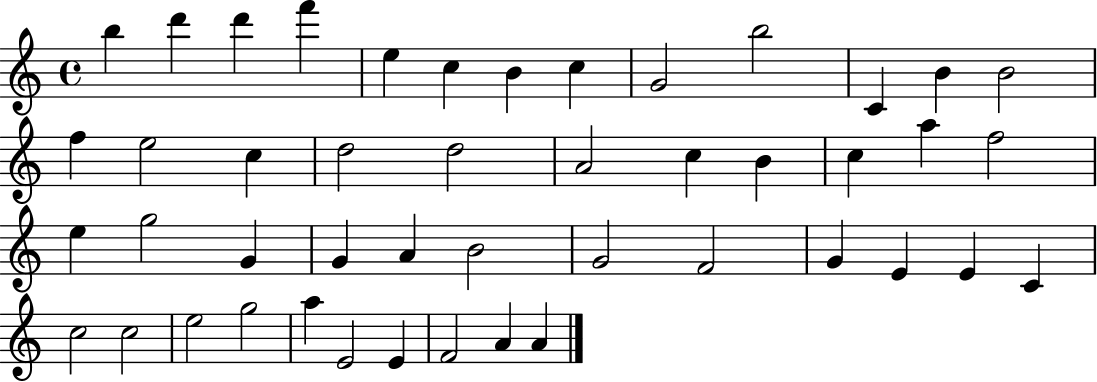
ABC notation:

X:1
T:
M:C
L:1/8
K:C
b2 d'2 d'2 f'2 | e2 c2 B2 c2 | G4 b4 | C2 B2 B4 |
f2 e4 c2 | d4 d4 | A4 c2 B2 | c2 a2 f4 |
e2 g4 G2 | G2 A2 B4 | G4 F4 | G2 E2 E2 C2 |
c4 c4 | e4 g4 | a2 E4 E2 | F4 A2 A2 |]